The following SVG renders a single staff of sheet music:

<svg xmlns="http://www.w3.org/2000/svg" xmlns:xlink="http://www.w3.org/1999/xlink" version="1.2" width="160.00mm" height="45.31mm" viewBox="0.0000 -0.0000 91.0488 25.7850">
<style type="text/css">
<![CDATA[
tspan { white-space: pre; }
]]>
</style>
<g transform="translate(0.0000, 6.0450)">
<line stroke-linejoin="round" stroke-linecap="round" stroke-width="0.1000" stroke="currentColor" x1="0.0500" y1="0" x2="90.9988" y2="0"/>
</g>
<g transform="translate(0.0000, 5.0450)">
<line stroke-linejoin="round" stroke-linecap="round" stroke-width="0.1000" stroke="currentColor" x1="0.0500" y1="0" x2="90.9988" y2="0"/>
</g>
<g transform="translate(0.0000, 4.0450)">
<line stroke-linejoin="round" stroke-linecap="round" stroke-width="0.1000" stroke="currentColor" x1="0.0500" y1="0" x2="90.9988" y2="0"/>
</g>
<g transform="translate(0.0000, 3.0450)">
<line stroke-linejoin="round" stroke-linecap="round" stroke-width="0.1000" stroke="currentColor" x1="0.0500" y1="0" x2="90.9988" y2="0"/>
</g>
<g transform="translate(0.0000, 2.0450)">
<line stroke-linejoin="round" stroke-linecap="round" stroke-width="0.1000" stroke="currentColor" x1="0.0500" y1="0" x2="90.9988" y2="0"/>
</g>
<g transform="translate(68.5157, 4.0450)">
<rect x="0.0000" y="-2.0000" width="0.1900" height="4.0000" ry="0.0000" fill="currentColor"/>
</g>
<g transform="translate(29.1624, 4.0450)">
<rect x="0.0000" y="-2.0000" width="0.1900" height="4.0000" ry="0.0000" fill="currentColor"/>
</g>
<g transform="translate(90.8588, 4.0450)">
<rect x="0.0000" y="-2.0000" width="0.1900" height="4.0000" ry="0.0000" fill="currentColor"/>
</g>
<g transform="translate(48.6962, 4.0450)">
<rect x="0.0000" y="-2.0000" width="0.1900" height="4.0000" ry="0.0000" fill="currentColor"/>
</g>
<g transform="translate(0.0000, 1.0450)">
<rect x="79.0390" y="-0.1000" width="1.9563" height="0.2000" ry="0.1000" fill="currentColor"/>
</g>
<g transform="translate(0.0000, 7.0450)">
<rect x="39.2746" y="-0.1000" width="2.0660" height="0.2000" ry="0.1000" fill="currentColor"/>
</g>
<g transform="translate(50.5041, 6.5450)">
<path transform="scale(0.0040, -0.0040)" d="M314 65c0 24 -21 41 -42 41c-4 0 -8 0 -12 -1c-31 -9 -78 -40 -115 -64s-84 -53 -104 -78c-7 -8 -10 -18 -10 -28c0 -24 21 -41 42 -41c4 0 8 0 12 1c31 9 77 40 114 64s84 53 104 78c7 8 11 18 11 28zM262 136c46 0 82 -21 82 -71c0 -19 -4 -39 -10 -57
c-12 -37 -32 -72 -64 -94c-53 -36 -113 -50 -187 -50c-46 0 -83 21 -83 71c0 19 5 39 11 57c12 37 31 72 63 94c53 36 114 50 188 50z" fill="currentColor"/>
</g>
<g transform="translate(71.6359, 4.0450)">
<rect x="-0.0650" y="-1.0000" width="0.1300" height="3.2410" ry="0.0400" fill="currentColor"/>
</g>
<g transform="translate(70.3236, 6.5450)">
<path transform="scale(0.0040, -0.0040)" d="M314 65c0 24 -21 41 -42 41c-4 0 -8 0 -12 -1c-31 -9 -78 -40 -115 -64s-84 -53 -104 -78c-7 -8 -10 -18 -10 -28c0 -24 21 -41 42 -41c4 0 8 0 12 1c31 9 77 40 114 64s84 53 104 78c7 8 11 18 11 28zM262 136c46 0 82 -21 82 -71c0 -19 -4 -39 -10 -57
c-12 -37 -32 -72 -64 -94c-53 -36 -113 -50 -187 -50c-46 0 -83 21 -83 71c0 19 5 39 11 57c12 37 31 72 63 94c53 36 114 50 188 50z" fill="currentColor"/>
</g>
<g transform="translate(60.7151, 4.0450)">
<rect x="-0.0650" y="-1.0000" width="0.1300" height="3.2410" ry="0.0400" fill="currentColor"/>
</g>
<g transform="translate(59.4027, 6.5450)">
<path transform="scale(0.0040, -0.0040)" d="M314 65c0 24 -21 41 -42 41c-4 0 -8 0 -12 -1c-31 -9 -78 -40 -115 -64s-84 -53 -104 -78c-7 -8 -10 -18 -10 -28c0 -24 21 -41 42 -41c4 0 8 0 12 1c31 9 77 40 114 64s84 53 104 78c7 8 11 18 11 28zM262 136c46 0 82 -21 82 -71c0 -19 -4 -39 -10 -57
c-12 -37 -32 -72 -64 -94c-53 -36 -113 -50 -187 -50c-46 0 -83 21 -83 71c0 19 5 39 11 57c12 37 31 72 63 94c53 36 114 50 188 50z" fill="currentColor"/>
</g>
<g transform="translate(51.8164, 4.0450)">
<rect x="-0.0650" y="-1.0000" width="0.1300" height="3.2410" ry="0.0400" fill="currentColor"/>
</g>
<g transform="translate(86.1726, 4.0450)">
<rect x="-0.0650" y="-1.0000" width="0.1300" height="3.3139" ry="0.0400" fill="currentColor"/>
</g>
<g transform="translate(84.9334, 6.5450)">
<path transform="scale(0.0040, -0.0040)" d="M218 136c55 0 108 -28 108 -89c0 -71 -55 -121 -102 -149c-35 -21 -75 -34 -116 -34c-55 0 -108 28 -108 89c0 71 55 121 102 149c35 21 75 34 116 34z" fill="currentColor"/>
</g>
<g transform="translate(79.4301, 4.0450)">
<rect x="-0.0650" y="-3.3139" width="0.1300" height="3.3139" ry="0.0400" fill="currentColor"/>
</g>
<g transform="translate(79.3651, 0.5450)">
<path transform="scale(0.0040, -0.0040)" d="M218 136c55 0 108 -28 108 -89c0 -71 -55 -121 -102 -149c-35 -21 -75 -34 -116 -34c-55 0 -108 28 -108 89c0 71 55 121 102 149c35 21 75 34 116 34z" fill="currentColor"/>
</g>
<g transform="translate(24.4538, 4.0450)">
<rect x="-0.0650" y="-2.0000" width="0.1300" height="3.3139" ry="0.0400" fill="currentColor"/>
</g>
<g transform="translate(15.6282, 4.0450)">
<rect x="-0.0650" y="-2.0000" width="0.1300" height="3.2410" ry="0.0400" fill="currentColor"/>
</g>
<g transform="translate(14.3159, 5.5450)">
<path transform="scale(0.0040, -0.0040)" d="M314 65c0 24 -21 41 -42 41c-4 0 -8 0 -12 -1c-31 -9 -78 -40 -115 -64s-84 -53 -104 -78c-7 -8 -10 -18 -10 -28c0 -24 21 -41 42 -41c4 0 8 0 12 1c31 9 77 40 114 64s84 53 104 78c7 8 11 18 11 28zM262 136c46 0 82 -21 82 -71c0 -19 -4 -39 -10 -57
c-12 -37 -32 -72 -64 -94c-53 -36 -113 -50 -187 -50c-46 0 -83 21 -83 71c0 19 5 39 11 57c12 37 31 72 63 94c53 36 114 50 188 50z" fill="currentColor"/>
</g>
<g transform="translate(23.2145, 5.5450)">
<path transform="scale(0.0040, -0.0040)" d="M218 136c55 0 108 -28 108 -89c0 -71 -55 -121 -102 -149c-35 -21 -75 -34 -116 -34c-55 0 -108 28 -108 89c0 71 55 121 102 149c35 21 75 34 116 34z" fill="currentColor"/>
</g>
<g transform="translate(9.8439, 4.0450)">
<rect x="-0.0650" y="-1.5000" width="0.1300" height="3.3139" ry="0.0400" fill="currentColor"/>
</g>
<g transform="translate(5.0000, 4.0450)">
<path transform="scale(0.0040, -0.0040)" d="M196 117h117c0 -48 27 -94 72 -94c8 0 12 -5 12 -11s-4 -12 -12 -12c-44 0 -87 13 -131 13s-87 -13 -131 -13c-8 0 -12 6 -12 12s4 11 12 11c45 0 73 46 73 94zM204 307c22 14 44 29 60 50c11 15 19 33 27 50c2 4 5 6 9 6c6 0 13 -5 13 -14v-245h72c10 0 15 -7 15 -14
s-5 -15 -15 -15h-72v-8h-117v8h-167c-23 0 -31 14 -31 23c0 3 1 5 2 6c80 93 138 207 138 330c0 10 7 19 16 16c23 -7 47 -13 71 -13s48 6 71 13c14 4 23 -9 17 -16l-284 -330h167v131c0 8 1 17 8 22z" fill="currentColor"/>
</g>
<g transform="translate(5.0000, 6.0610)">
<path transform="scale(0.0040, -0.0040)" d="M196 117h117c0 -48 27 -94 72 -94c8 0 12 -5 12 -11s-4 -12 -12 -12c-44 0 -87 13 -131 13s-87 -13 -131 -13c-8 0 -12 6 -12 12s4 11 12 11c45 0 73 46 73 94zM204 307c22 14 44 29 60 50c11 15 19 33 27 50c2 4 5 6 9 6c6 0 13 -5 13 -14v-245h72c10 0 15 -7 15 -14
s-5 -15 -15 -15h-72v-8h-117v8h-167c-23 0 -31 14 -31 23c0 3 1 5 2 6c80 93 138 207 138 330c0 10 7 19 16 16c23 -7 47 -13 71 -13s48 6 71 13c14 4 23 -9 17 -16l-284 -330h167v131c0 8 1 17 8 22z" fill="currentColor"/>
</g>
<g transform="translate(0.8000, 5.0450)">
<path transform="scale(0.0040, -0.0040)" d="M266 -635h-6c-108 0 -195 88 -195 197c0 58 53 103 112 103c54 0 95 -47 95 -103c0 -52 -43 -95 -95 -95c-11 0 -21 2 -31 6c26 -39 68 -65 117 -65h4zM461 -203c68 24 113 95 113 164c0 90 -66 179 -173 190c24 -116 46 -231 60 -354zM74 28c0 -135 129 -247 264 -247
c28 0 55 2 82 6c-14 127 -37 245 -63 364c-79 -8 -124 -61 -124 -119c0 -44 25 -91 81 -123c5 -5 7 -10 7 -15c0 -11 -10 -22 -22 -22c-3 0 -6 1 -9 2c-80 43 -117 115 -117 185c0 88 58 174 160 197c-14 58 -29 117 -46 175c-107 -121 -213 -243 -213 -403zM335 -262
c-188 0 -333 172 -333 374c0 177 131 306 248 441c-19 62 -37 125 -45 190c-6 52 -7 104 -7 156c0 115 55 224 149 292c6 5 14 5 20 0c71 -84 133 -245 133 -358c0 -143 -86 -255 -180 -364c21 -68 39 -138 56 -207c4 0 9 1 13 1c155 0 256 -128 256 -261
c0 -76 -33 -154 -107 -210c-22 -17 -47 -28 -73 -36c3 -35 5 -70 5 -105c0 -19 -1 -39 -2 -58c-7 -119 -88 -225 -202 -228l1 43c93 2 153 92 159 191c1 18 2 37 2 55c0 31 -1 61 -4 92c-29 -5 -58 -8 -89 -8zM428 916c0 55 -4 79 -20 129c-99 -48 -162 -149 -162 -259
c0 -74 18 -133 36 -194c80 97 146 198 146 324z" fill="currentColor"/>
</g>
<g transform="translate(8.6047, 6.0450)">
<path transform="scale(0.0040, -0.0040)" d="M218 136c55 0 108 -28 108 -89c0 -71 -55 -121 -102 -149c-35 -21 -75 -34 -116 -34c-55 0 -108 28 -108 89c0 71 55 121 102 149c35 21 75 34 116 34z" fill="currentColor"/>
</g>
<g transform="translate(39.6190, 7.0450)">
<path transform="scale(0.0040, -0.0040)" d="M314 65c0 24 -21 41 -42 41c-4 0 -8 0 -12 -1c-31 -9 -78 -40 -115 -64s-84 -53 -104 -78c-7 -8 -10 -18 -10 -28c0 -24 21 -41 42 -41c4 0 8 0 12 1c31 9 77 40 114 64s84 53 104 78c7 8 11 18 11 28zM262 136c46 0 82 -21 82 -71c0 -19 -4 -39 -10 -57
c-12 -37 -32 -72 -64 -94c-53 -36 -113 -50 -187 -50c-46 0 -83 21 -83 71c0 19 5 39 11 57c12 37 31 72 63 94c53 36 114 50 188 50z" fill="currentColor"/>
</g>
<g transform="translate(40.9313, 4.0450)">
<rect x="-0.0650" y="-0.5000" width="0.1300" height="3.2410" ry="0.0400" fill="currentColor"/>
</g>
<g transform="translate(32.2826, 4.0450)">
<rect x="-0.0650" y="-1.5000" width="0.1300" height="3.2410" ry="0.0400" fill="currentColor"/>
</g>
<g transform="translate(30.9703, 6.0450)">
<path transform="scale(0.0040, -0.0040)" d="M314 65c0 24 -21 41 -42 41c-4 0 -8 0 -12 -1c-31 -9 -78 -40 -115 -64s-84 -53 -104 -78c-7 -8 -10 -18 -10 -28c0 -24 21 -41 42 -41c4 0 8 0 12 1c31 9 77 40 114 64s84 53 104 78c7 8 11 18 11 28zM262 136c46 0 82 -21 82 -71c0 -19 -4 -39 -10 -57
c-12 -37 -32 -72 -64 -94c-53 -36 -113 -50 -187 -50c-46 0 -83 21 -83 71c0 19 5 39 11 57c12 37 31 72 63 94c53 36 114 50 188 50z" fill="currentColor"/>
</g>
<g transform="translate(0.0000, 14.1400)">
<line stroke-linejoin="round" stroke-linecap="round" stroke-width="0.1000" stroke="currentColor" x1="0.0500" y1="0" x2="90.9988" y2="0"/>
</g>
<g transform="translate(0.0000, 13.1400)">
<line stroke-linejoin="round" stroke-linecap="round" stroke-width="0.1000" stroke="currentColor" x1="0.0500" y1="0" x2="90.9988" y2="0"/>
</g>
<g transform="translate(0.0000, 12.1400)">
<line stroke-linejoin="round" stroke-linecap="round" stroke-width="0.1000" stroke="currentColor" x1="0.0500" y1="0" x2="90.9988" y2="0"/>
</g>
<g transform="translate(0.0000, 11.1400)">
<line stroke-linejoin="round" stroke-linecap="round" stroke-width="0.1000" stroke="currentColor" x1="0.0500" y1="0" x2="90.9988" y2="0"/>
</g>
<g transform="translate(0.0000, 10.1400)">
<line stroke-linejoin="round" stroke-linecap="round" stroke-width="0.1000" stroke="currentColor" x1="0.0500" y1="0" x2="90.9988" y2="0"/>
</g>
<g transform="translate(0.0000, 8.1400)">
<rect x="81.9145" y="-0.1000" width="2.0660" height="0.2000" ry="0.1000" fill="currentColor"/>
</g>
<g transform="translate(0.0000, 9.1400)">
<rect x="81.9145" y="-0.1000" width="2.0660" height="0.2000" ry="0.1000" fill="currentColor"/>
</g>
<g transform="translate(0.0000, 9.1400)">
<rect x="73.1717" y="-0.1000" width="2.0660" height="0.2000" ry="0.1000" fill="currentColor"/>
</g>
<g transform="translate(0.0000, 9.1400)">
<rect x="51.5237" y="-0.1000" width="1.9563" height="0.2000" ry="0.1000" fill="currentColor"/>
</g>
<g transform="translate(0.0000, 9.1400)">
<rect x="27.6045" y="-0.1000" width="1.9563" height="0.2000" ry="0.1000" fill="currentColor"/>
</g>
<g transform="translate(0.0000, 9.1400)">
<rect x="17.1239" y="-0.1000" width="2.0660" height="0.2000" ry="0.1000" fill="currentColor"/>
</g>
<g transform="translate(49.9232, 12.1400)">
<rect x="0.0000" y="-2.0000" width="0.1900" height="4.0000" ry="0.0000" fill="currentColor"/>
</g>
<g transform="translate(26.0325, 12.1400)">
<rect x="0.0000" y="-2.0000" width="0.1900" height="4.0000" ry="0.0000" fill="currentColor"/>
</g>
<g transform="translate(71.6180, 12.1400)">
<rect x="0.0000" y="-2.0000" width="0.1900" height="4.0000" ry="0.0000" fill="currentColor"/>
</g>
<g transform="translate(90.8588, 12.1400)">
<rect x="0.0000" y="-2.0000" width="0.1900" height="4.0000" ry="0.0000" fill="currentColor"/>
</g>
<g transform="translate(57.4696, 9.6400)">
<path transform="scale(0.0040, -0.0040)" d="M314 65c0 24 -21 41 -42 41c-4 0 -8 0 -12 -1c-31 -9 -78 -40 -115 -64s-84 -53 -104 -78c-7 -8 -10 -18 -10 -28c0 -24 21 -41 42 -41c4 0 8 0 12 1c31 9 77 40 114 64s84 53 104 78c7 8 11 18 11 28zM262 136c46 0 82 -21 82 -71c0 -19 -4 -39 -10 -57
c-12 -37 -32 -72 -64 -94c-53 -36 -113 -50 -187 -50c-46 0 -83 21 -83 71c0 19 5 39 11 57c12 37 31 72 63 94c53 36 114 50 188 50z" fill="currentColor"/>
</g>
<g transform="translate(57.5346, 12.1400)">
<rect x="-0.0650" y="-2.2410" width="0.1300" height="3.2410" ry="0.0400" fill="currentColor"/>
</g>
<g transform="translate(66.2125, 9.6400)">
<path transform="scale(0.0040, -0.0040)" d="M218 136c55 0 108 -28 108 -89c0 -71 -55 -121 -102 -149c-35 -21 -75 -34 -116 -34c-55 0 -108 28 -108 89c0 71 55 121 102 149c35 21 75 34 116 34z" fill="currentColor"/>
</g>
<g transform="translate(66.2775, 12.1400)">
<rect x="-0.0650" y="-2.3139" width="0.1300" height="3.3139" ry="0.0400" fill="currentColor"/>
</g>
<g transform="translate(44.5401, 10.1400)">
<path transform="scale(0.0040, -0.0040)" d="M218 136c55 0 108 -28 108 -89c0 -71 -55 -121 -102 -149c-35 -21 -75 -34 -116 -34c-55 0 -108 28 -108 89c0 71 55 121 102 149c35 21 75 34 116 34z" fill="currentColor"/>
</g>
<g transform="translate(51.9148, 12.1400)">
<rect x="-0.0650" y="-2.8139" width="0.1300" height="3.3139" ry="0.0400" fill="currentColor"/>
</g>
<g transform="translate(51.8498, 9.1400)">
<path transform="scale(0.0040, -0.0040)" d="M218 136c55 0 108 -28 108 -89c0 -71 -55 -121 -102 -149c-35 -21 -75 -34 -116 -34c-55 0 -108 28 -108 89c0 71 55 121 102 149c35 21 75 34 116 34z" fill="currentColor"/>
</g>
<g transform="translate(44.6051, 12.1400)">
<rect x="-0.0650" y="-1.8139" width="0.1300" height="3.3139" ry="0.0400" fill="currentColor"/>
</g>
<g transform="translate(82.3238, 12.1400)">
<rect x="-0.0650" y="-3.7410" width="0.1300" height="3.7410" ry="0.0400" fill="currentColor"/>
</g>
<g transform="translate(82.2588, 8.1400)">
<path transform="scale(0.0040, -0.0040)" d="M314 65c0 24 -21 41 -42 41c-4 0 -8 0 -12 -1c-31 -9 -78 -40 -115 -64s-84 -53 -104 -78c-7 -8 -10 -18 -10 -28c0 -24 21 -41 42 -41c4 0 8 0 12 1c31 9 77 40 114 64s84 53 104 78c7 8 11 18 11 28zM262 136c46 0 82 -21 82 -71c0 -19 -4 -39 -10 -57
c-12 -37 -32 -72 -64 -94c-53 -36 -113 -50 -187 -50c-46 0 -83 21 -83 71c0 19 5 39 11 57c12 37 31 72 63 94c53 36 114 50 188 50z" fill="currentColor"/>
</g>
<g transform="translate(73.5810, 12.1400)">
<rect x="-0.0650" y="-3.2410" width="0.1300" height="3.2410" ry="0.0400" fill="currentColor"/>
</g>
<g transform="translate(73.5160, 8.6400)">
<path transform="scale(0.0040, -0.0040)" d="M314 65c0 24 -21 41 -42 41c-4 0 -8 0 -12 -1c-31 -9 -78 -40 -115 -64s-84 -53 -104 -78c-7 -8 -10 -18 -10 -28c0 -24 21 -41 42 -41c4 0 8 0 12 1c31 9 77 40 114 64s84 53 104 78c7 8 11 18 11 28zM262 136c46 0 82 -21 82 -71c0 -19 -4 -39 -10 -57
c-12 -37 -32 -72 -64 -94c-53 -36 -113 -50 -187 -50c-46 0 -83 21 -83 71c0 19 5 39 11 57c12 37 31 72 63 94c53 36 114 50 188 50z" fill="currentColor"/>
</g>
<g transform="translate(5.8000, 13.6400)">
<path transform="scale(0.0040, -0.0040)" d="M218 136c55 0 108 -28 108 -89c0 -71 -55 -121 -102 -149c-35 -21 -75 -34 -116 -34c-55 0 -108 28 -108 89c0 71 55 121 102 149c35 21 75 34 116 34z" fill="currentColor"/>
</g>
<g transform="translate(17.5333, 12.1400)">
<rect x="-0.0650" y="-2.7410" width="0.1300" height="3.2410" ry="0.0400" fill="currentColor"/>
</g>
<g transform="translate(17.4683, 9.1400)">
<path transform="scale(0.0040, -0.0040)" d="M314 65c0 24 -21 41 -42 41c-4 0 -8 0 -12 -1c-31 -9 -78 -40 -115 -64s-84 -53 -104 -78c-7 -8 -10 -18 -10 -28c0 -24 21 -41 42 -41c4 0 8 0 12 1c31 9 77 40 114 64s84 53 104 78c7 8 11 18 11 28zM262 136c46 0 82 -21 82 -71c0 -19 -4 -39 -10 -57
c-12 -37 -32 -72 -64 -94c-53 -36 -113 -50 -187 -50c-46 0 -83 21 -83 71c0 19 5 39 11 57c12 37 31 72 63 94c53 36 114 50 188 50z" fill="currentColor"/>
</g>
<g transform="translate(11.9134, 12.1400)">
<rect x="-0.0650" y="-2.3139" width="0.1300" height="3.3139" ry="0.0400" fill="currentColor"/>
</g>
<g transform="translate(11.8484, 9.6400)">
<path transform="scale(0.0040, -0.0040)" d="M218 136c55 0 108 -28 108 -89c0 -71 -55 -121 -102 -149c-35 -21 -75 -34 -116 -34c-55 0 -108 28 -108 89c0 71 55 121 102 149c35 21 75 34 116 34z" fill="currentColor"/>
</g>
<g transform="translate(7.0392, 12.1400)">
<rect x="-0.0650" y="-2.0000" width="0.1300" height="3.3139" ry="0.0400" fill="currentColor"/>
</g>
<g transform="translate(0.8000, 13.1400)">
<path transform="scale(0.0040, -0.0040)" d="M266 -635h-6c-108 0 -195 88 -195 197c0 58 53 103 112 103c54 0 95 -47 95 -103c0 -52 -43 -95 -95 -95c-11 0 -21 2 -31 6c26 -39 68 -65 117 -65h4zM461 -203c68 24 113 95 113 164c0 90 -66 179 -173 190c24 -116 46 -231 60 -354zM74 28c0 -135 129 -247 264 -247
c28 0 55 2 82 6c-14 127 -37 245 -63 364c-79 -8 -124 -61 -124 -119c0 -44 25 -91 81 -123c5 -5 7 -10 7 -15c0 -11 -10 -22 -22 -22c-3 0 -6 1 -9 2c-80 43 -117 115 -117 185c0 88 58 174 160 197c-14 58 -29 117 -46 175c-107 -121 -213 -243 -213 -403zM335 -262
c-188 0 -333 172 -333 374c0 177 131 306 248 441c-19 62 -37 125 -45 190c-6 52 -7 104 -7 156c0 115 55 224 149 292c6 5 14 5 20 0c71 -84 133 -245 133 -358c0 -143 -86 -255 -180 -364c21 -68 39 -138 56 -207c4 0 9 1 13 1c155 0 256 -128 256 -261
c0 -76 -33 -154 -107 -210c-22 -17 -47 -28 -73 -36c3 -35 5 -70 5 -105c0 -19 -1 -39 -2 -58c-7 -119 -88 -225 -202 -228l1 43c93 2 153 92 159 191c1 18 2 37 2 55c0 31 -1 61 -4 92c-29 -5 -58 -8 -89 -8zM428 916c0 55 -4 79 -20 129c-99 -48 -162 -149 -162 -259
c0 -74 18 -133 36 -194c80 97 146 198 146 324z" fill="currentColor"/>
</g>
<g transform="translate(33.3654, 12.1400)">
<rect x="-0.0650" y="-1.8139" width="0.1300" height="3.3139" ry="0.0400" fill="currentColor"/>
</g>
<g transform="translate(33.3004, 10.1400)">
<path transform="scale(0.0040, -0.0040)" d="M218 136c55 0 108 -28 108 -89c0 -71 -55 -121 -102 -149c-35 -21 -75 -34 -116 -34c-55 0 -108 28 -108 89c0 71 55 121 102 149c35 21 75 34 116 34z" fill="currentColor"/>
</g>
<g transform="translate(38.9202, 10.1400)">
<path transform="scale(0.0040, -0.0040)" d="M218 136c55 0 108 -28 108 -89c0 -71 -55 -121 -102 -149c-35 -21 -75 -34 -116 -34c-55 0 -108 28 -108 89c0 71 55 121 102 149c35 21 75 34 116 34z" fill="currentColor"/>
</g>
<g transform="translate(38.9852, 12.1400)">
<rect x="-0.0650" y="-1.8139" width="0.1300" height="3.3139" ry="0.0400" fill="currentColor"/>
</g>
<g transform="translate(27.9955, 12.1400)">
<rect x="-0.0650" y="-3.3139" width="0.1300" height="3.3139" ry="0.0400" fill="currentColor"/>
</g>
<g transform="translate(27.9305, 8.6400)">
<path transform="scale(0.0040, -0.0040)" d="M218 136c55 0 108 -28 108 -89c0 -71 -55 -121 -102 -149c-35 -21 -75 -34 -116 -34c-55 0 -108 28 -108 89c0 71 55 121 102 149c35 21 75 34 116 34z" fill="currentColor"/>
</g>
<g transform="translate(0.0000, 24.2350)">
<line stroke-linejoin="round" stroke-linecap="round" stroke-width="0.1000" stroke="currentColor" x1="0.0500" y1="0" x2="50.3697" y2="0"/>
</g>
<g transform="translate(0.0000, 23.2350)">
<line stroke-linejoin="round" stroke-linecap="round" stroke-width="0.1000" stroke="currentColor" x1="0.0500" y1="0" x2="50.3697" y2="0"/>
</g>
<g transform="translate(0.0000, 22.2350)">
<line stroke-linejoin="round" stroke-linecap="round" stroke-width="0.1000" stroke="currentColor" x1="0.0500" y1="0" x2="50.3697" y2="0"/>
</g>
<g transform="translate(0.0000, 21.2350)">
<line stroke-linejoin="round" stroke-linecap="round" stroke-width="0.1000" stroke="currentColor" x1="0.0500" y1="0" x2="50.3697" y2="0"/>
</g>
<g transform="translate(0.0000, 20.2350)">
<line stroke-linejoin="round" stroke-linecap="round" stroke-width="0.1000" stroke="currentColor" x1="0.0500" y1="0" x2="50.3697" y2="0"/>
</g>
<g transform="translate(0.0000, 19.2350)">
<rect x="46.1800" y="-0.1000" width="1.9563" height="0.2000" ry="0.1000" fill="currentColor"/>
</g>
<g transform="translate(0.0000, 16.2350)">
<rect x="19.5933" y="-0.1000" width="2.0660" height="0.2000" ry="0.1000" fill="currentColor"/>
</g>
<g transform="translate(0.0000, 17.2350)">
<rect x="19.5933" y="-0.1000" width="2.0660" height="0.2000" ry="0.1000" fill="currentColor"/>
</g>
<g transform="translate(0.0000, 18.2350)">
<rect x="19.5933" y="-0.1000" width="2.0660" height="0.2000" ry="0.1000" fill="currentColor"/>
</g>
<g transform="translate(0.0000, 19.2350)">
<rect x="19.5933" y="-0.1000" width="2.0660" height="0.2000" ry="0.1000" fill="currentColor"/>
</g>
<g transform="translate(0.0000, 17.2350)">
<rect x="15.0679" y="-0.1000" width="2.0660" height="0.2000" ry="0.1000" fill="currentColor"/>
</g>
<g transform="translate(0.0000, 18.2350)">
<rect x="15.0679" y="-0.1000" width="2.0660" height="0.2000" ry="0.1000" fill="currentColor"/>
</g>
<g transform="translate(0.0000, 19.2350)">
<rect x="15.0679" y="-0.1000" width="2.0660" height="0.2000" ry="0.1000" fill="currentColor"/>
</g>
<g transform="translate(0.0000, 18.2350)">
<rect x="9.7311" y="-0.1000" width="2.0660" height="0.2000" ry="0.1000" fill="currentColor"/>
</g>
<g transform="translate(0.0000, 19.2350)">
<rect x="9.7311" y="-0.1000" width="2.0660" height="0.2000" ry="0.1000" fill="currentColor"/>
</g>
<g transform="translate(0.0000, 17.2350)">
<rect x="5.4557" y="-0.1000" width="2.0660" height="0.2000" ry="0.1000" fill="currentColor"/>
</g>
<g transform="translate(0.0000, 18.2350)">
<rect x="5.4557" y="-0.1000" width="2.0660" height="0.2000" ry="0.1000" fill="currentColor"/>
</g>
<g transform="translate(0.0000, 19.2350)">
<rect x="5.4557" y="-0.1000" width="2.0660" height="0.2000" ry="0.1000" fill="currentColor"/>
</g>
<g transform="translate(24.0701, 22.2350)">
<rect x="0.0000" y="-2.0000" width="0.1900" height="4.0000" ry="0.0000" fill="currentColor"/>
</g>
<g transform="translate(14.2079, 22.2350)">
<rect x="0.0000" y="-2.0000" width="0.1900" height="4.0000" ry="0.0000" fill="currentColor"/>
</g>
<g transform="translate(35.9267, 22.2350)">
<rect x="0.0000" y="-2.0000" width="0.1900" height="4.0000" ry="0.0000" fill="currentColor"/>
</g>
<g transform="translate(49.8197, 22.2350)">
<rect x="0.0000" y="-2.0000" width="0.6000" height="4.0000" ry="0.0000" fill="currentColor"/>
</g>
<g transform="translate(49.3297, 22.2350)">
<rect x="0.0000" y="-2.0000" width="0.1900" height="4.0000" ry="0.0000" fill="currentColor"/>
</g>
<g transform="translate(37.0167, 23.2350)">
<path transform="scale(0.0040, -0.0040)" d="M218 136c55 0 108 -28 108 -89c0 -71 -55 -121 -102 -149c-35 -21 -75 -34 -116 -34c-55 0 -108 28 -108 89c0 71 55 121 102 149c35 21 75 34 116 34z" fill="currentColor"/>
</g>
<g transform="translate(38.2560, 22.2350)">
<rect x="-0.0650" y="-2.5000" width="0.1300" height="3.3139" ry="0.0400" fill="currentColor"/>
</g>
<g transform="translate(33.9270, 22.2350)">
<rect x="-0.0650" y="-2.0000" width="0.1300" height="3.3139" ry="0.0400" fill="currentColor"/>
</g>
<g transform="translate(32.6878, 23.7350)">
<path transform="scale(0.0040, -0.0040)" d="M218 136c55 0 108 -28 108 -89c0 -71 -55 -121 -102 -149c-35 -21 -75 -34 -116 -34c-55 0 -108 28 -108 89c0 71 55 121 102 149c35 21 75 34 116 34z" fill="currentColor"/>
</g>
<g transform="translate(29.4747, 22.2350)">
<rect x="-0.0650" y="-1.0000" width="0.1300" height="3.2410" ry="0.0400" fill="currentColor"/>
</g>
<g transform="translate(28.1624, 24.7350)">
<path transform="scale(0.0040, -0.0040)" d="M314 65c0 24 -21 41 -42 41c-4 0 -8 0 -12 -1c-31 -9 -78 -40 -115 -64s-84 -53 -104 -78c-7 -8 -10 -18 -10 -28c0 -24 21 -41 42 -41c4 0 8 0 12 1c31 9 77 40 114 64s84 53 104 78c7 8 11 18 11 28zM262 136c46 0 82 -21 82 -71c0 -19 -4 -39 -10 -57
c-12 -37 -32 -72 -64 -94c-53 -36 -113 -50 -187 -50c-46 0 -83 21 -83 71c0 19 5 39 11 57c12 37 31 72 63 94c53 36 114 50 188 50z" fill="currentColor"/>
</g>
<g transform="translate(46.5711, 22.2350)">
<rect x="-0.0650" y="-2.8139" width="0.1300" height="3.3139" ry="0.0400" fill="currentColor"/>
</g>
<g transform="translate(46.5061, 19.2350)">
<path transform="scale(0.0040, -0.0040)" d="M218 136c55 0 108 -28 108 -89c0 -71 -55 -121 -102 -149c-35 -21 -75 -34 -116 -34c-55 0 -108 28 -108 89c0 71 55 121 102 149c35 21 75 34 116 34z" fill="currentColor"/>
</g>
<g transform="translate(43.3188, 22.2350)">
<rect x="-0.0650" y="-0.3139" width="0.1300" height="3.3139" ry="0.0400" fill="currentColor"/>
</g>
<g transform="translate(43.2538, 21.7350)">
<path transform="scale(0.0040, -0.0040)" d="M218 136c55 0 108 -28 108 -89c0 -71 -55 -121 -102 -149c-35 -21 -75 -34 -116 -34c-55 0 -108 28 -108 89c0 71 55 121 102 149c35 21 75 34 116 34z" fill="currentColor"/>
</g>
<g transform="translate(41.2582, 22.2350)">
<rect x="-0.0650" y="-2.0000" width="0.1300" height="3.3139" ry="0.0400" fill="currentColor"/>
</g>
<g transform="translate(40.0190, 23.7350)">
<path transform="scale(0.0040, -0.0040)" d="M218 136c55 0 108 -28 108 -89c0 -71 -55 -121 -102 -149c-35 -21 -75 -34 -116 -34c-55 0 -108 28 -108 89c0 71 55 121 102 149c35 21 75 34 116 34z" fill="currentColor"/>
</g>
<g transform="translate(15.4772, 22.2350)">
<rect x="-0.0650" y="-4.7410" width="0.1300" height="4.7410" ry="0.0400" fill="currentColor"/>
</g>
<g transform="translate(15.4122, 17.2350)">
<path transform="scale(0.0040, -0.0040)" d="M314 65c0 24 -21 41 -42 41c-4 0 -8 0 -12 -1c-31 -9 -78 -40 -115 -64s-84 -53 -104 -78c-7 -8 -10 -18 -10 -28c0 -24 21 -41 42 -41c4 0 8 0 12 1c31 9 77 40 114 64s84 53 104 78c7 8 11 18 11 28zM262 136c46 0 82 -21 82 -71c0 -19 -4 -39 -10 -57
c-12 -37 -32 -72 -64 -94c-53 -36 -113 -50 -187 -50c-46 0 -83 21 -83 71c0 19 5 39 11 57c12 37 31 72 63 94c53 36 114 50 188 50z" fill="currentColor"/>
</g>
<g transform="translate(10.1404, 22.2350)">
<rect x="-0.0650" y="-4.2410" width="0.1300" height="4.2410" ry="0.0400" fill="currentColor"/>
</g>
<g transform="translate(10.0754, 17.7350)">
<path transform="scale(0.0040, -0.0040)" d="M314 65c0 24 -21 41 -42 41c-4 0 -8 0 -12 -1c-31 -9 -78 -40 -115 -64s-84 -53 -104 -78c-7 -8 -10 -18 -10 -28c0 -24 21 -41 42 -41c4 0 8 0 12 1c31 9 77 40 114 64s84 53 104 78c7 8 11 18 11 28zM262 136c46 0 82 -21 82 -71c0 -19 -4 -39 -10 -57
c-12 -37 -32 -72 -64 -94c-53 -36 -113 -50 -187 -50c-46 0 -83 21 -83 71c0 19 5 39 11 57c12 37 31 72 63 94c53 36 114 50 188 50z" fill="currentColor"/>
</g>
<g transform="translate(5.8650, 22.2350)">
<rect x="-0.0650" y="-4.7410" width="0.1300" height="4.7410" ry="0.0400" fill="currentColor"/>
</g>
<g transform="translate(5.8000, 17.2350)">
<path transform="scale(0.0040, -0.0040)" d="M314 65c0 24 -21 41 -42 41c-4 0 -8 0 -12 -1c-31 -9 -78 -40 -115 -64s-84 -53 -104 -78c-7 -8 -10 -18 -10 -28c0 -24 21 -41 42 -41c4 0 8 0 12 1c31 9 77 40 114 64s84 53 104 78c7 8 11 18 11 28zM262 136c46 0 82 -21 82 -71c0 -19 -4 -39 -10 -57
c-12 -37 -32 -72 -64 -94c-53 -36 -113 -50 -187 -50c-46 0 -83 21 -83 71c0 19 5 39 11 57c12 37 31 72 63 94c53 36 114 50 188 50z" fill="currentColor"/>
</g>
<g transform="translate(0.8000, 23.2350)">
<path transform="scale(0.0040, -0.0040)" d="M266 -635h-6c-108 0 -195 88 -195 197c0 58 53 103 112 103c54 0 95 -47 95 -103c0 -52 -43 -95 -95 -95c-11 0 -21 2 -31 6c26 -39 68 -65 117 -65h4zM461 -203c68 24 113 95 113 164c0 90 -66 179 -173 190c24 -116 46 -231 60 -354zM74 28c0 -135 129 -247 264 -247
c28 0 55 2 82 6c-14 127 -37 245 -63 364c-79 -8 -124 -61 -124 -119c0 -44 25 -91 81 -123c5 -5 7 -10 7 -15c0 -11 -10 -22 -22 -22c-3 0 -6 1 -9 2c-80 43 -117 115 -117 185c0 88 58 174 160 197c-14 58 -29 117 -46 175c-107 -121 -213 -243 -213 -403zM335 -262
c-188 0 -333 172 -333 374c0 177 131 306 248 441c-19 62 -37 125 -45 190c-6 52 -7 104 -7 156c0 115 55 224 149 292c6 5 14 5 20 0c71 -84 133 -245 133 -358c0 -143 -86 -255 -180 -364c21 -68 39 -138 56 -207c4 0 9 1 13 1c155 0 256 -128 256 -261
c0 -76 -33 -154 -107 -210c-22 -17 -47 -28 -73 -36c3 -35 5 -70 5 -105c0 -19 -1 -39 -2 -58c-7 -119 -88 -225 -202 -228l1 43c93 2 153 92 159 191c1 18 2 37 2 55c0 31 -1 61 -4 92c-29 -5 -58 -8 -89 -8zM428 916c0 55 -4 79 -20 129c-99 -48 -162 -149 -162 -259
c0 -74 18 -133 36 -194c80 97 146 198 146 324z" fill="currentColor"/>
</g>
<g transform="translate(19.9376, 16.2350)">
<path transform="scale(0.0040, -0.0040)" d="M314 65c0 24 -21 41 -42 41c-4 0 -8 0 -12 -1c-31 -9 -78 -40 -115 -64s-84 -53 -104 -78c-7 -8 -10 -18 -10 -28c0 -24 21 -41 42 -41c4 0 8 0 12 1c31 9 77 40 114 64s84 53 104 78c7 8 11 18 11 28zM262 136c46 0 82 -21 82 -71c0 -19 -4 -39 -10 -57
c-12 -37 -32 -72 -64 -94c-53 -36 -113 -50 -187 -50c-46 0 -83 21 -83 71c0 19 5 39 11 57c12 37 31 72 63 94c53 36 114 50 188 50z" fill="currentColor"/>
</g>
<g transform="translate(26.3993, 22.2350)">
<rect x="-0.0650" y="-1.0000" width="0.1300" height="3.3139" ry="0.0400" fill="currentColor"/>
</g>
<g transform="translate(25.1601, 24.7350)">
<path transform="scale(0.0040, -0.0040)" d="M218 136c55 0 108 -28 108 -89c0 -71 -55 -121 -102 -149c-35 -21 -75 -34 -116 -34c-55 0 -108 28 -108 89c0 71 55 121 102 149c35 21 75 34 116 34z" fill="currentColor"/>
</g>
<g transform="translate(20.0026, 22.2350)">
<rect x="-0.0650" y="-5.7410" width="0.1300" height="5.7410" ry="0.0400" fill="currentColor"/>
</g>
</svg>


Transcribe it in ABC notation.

X:1
T:
M:4/4
L:1/8
K:C
E2 F4 F2 | E4 C4 | D4 D4 | D4 b2 D2 |
F2 g2 a4 | b2 f2 f2 f2 | a2 g4 g2 | b4 c'4 |
e'4 d'4 | e'4 g'4 | D2 D4 F2 | G2 F2 c2 a2 |]